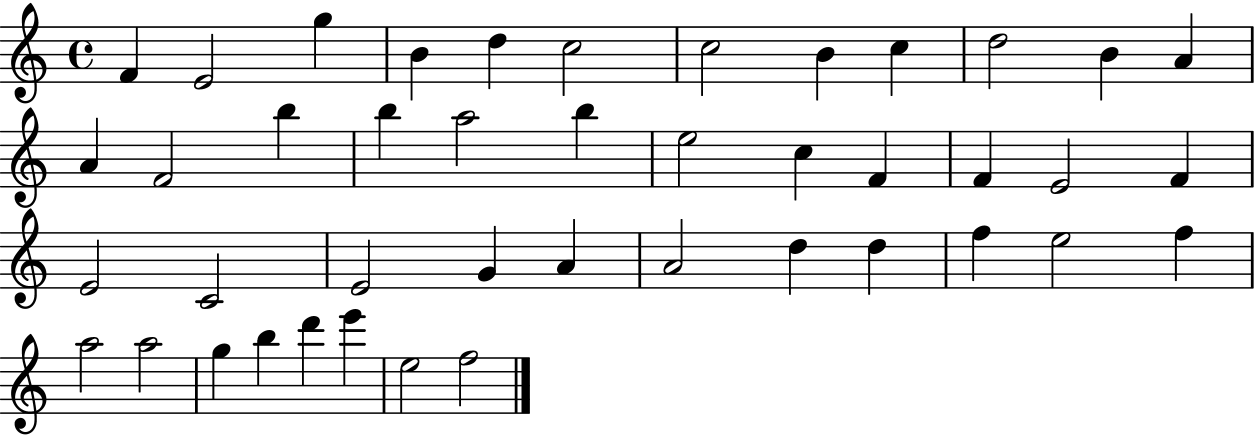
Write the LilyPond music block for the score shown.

{
  \clef treble
  \time 4/4
  \defaultTimeSignature
  \key c \major
  f'4 e'2 g''4 | b'4 d''4 c''2 | c''2 b'4 c''4 | d''2 b'4 a'4 | \break a'4 f'2 b''4 | b''4 a''2 b''4 | e''2 c''4 f'4 | f'4 e'2 f'4 | \break e'2 c'2 | e'2 g'4 a'4 | a'2 d''4 d''4 | f''4 e''2 f''4 | \break a''2 a''2 | g''4 b''4 d'''4 e'''4 | e''2 f''2 | \bar "|."
}